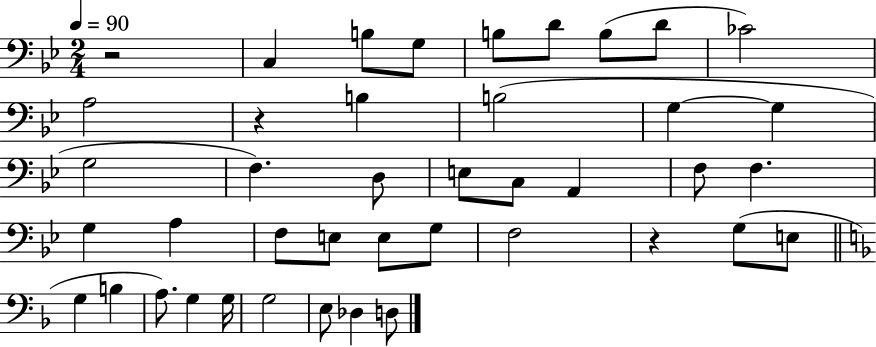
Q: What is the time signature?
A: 2/4